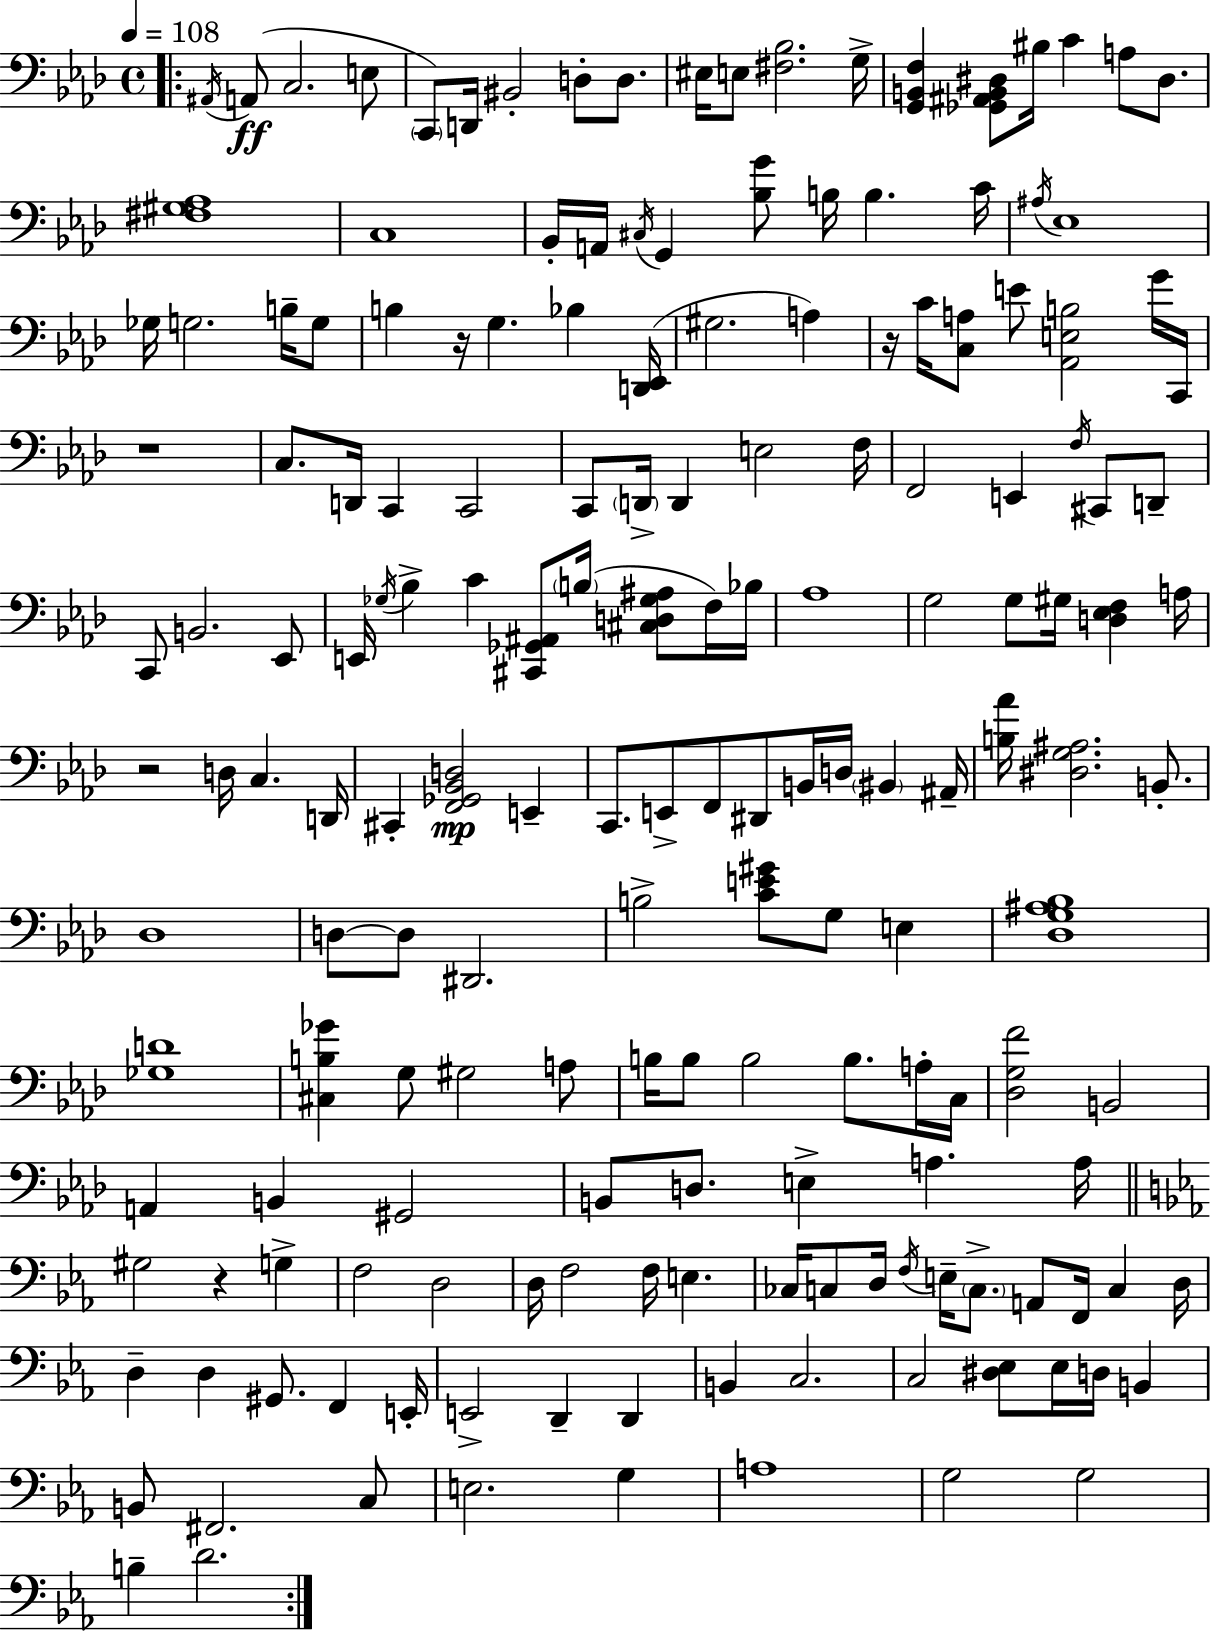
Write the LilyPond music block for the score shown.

{
  \clef bass
  \time 4/4
  \defaultTimeSignature
  \key aes \major
  \tempo 4 = 108
  \repeat volta 2 { \bar ".|:" \acciaccatura { ais,16 }\ff a,8( c2. e8 | \parenthesize c,8) d,16 bis,2-. d8-. d8. | eis16 e8 <fis bes>2. g16-> | <g, b, f>4 <ges, ais, b, dis>8 bis16 c'4 a8 dis8. | \break <fis gis aes>1 | c1 | bes,16-. a,16 \acciaccatura { cis16 } g,4 <bes g'>8 b16 b4. c'16 | \acciaccatura { ais16 } ees1 | \break ges16 g2. b16-- g8 | b4 r16 g4. bes4 <d, ees,>16( | gis2. a4) | r16 c'16 <c a>8 e'8 <aes, e b>2 g'16 c,16 | \break r1 | c8. d,16 c,4 c,2 | c,8 \parenthesize d,16-> d,4 e2 f16 | f,2 e,4 \acciaccatura { f16 } cis,8 d,8-- | \break c,8 b,2. ees,8 | e,16 \acciaccatura { ges16 } bes4-> c'4 <cis, ges, ais,>8 \parenthesize b16( <cis d ges ais>8 f16) bes16 | aes1 | g2 g8 gis16 <d ees f>4 a16 | \break r2 d16 c4. d,16 | cis,4-. <f, ges, bes, d>2\mp e,4-- | c,8. e,8-> f,8 dis,8 b,16 d16 \parenthesize bis,4 ais,16-- | <b aes'>16 <dis g ais>2. b,8.-. | \break des1 | d8~ d8 dis,2. | b2-> <c' e' gis'>8 g8 e4 | <des g ais bes>1 | \break <ges d'>1 | <cis b ges'>4 g8 gis2 a8 | b16 b8 b2 b8. a16-. c16 | <des g f'>2 b,2 | \break a,4 b,4 gis,2 | b,8 d8. e4-> a4. a16 | \bar "||" \break \key ees \major gis2 r4 g4-> | f2 d2 | d16 f2 f16 e4. | ces16 c8 d16 \acciaccatura { f16 } e16-- \parenthesize c8.-> a,8 f,16 c4 d16 | \break d4-- d4 gis,8. f,4 e,16-. | e,2-> d,4-- d,4 | b,4 c2. | c2 <dis ees>8 ees16 d16 b,4 | \break b,8 fis,2. c8 | e2. g4 | a1 | g2 g2 | \break b4-- d'2. | }
}